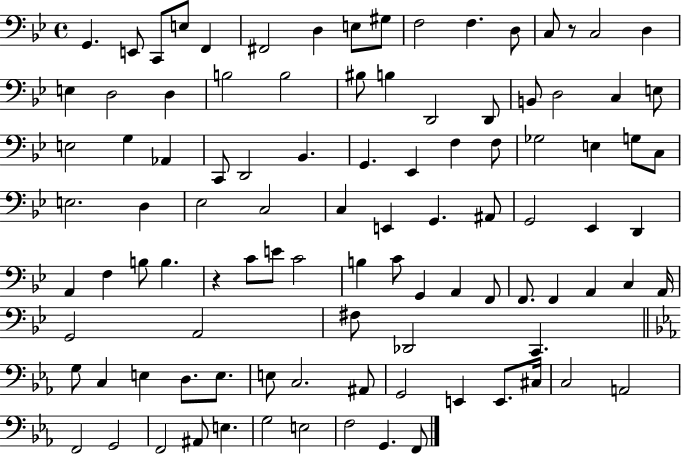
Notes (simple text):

G2/q. E2/e C2/e E3/e F2/q F#2/h D3/q E3/e G#3/e F3/h F3/q. D3/e C3/e R/e C3/h D3/q E3/q D3/h D3/q B3/h B3/h B#3/e B3/q D2/h D2/e B2/e D3/h C3/q E3/e E3/h G3/q Ab2/q C2/e D2/h Bb2/q. G2/q. Eb2/q F3/q F3/e Gb3/h E3/q G3/e C3/e E3/h. D3/q Eb3/h C3/h C3/q E2/q G2/q. A#2/e G2/h Eb2/q D2/q A2/q F3/q B3/e B3/q. R/q C4/e E4/e C4/h B3/q C4/e G2/q A2/q F2/e F2/e. F2/q A2/q C3/q A2/s G2/h A2/h F#3/e Db2/h C2/q. G3/e C3/q E3/q D3/e. E3/e. E3/e C3/h. A#2/e G2/h E2/q E2/e. C#3/s C3/h A2/h F2/h G2/h F2/h A#2/e E3/q. G3/h E3/h F3/h G2/q. F2/e